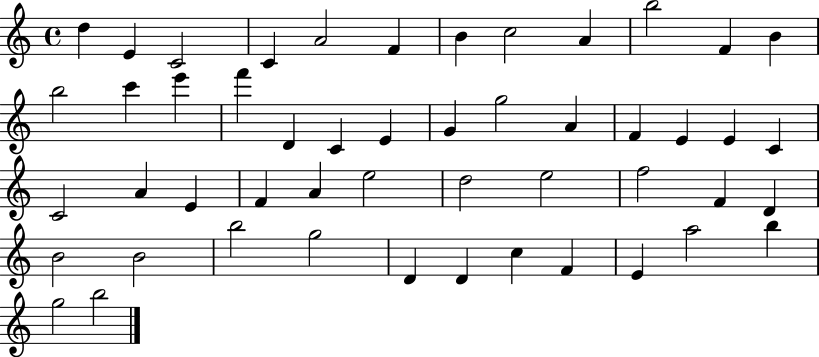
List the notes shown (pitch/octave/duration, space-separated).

D5/q E4/q C4/h C4/q A4/h F4/q B4/q C5/h A4/q B5/h F4/q B4/q B5/h C6/q E6/q F6/q D4/q C4/q E4/q G4/q G5/h A4/q F4/q E4/q E4/q C4/q C4/h A4/q E4/q F4/q A4/q E5/h D5/h E5/h F5/h F4/q D4/q B4/h B4/h B5/h G5/h D4/q D4/q C5/q F4/q E4/q A5/h B5/q G5/h B5/h